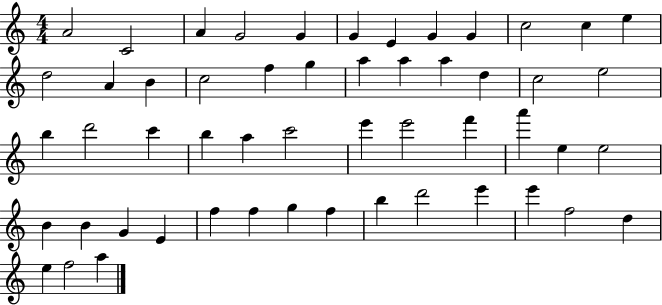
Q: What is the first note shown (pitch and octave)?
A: A4